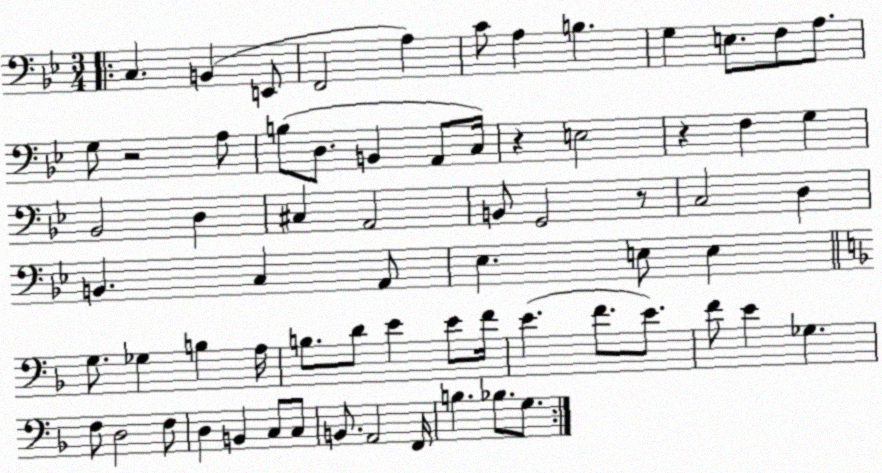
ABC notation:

X:1
T:
M:3/4
L:1/8
K:Bb clef=bass
|: C,3 (=B,,2 =E,, | F,,4 A,2) | C A,2 =B,3 | G,2 =E,3/2 F, A,3/2 |
G, z4 A, | (=B, D,3/2 =B,,2 A,, C,/2) | z2 =E,4 | z2 F,2 G,2 |
B,,4 D,2 | ^C,2 A,,4 | =B,, G,,4 z | C,4 D,2 |
=B,,3 C,2 A,, | E,3 =E, =E,2 ||
K:Dm clef=bass
G,3/2 _G,2 =B,2 A,/2 | =B,3/2 D E2 E F/2 | (E3 F3/2 E3/2) | F E2 _G,3 |
F, D,4 F, | D,2 =B,,2 C, C, | =B,,3/2 A,,4 F,,/2 | =B,3 _B,3/2 G,3/2 :|